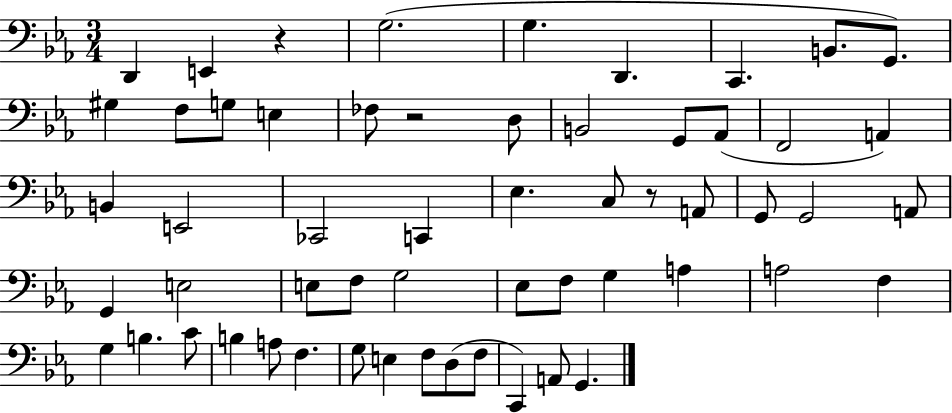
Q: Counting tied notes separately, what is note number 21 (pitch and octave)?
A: E2